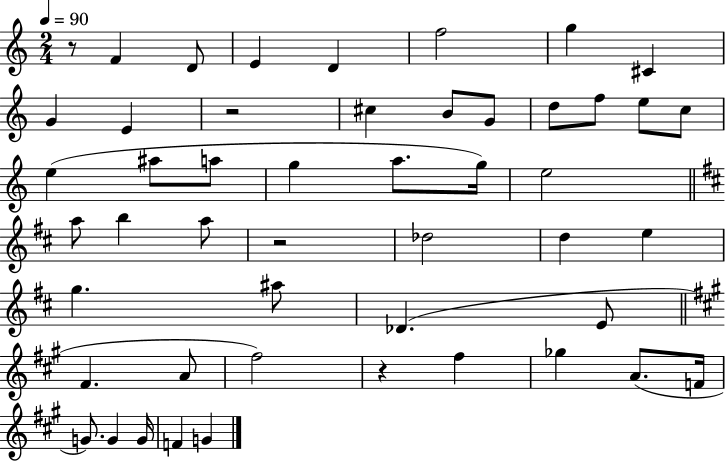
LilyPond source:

{
  \clef treble
  \numericTimeSignature
  \time 2/4
  \key c \major
  \tempo 4 = 90
  r8 f'4 d'8 | e'4 d'4 | f''2 | g''4 cis'4 | \break g'4 e'4 | r2 | cis''4 b'8 g'8 | d''8 f''8 e''8 c''8 | \break e''4( ais''8 a''8 | g''4 a''8. g''16) | e''2 | \bar "||" \break \key d \major a''8 b''4 a''8 | r2 | des''2 | d''4 e''4 | \break g''4. ais''8 | des'4.( e'8 | \bar "||" \break \key a \major fis'4. a'8 | fis''2) | r4 fis''4 | ges''4 a'8.( f'16 | \break g'8.) g'4 g'16 | f'4 g'4 | \bar "|."
}